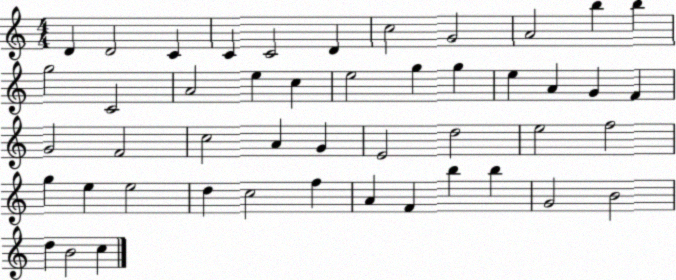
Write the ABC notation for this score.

X:1
T:
M:4/4
L:1/8
K:C
D2 D4 C2 | C2 C4 D2 | c4 G4 | A4 b2 b2 |
g4 C4 | A4 e2 c2 | e4 g2 g2 | e2 A2 G2 F2 |
G4 F4 | c4 A2 G2 | E4 d4 | e4 f4 |
g2 e2 e4 | d2 c4 f2 | A2 F2 b2 b2 | G4 B4 |
d2 B4 c2 |]